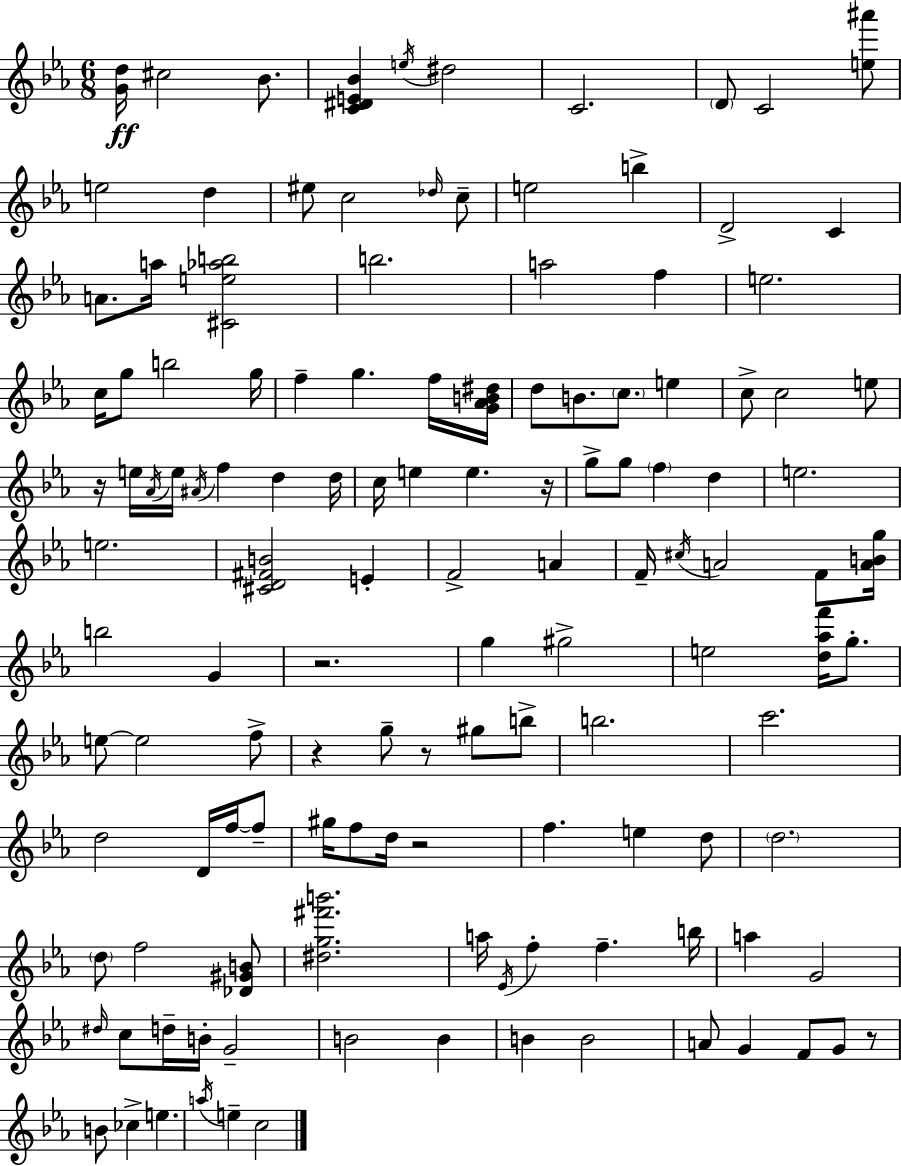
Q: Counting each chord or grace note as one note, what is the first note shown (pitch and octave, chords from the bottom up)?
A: [G4,D5]